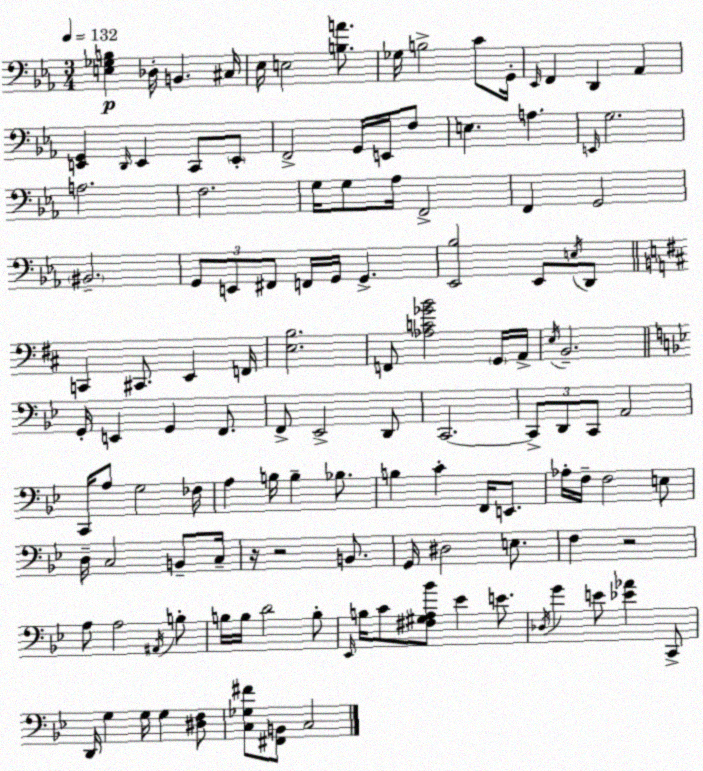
X:1
T:
M:3/4
L:1/8
Q:1/4=132
K:Cm clef=bass
!p![=E,_G,=B,]2 ._D,/2 =B,,3 ^C,/2 | E,/2 =E,4 [=B,=A]3/2 | _G,/2 !accent!=B,4 C .=G,,/2 | {E,,/2} F,,2 D,,2 A,,2 |
[=E,,G,,]2 {D,,/2} =E,,2 C,, .=E,, | !accent!F,,4 G,,/2 =E,,/2 F, | =E,3 =A,3 | {=E,,/2} G,6 |
=A,6 | F,6 | G,/2 G, A,/2 !accent!F,,4 | F,,2 G,,4 |
!tenuto!^B,,6 | (3G,, =E,, ^F,, =F,,/2 G,,/2 !accent!G,,3 | [E,,B,]4 E,, {/=E,/2} D,, ||
K:Bm clef=bass
=C,,2 ^C,,3/2 E,,2 =F,,/2 | [E,B,]6 | =F,, [_A,=C_GB]4 =G,,/2 !accent!=A,,/2 | {/E,/2} !tenuto!B,,6 ||
K:Gm clef=bass
.G,,/2 =E,,2 G,,2 F,,3/2 | !accent!F,, !accent!E,,4 D,, | C,,6- | (3!accent!C,, D,, C,, A,,4 |
C,,/2 A, G,4 _F,/2 | A,2 =B,/2 !tenuto!=B,2 _B,3/2 | =B,2 .C2 F,,/2 =E,,3/2 | ._A,/2 !tenuto!F,/2 F,4 =E, |
!tenuto!D,/2 C,4 !tenuto!=B,, !tenuto!C,/2 | z/2 z4 =B,,3/2 | G,,/2 ^D,4 =E,3/2 | F,2 z4 |
A, A,4 {/^A,,/2} .=B, | =B,/2 =B,/2 D4 .=B, | {E,,/2} =B,/2 C [^F,^G,A,_B] E2 =E3/2 | {/_D,/2} G2 =E [_E_A]2 !accent!C,, |
D,,/2 G,2 G,/2 G,2 [^D,F,] | [C,_G,^F] [^F,,=B,,] C,4 |]